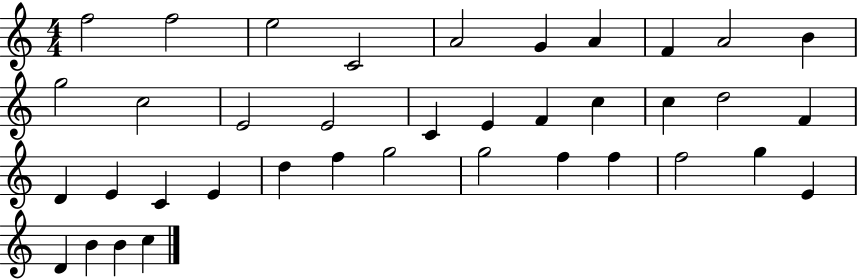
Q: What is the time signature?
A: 4/4